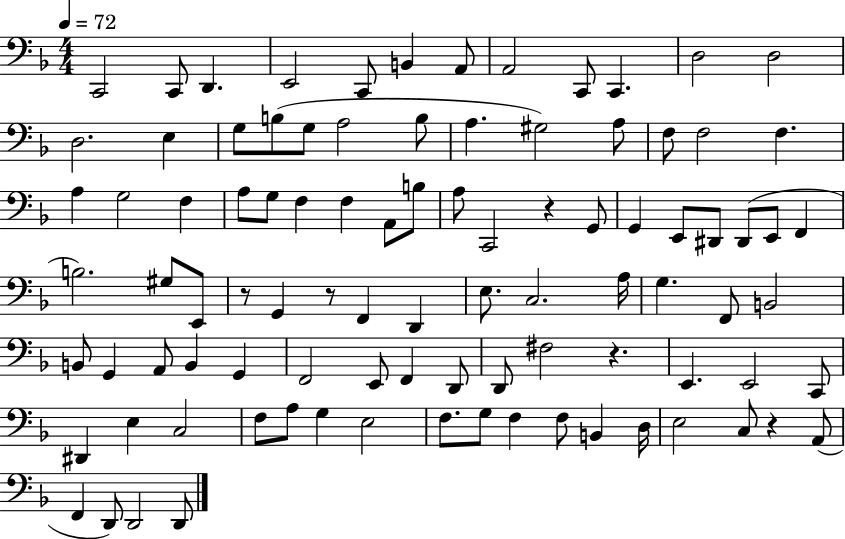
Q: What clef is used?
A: bass